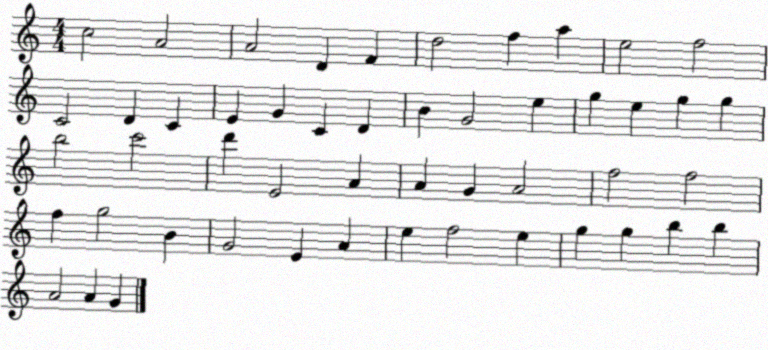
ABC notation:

X:1
T:
M:4/4
L:1/8
K:C
c4 A4 | A4 D2 F2 | d4 f2 a2 | e4 f4 |
C4 D2 C2 | E2 G2 C2 D2 | B2 G4 e2 | g2 e2 g2 g2 |
b4 c'4 | d'2 E4 A2 | A2 G2 A4 | f4 f4 |
f2 g4 B2 | G4 E2 A2 | e2 f4 e2 | g2 g2 b2 b2 |
A4 A2 G2 |]